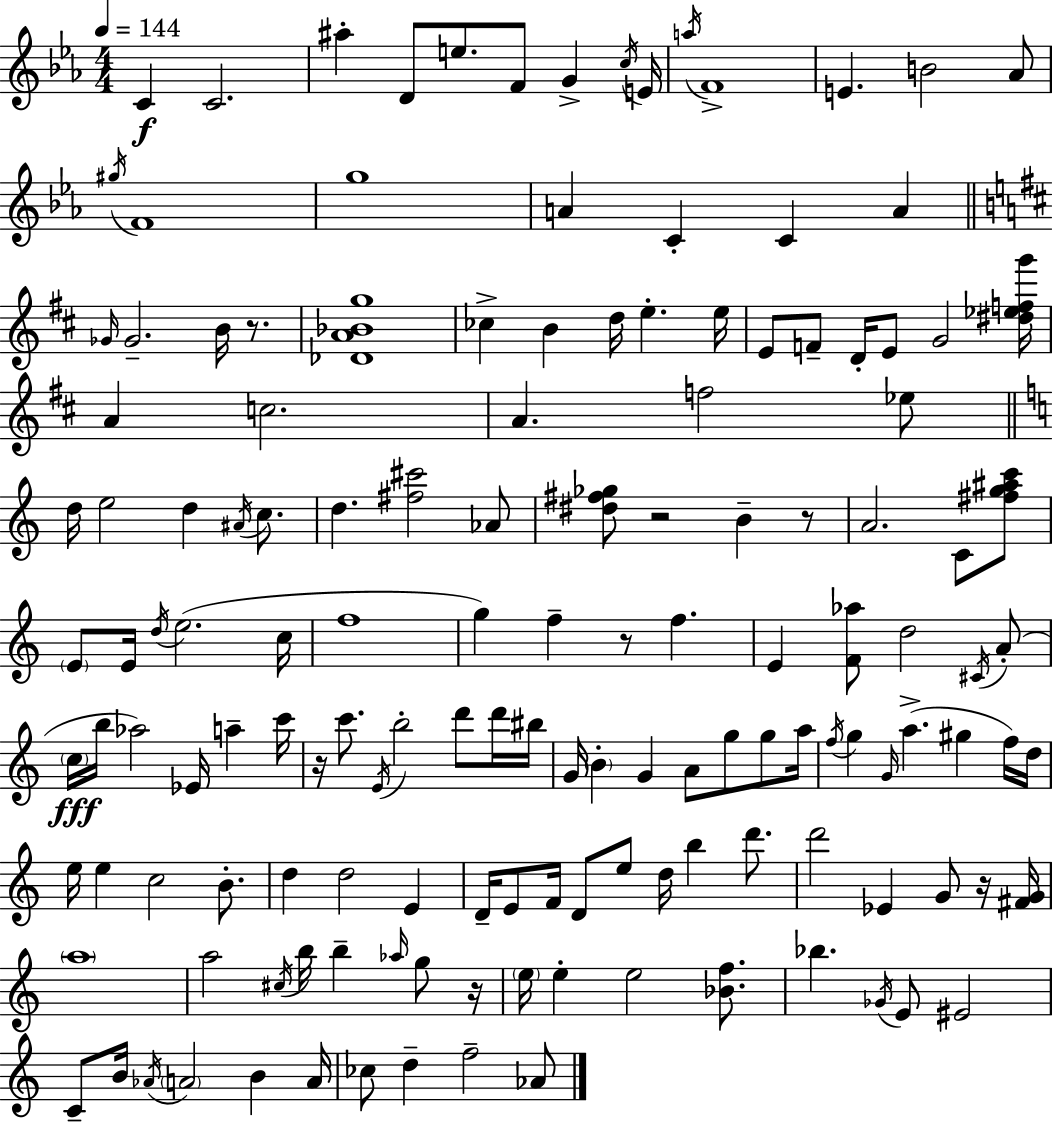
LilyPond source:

{
  \clef treble
  \numericTimeSignature
  \time 4/4
  \key c \minor
  \tempo 4 = 144
  c'4\f c'2. | ais''4-. d'8 e''8. f'8 g'4-> \acciaccatura { c''16 } e'16 | \acciaccatura { a''16 } f'1-> | e'4. b'2 aes'8 | \break \acciaccatura { gis''16 } f'1 | g''1 | a'4 c'4-. c'4 a'4 | \bar "||" \break \key b \minor \grace { ges'16 } ges'2.-- b'16 r8. | <des' a' bes' g''>1 | ces''4-> b'4 d''16 e''4.-. e''16 | e'8 f'8-- d'16-. e'8 g'2 <dis'' ees'' f'' g'''>16 | \break a'4 c''2. | a'4. f''2 ees''8 | \bar "||" \break \key c \major d''16 e''2 d''4 \acciaccatura { ais'16 } c''8. | d''4. <fis'' cis'''>2 aes'8 | <dis'' fis'' ges''>8 r2 b'4-- r8 | a'2. c'8 <fis'' g'' ais'' c'''>8 | \break \parenthesize e'8 e'16 \acciaccatura { d''16 }( e''2. c''16 | f''1 | g''4) f''4-- r8 f''4. | e'4 <f' aes''>8 d''2 \acciaccatura { cis'16 }( a'8-. | \break \parenthesize c''16\fff b''16 aes''2) ees'16 a''4-- c'''16 | r16 c'''8. \acciaccatura { e'16 } b''2-. d'''8 d'''16 bis''16 | g'16 \parenthesize b'4-. g'4 a'8 g''8 g''8 a''16 | \acciaccatura { f''16 } g''4 \grace { g'16 } a''4.->( gis''4 f''16) d''16 | \break e''16 e''4 c''2 b'8.-. | d''4 d''2 e'4 | d'16-- e'8 f'16 d'8 e''8 d''16 b''4 d'''8. | d'''2 ees'4 g'8 r16 <fis' g'>16 | \break \parenthesize a''1 | a''2 \acciaccatura { cis''16 } b''16 b''4-- \grace { aes''16 } g''8 r16 | \parenthesize e''16 e''4-. e''2 <bes' f''>8. | bes''4. \acciaccatura { ges'16 } e'8 eis'2 | \break c'8-- b'16 \acciaccatura { aes'16 } \parenthesize a'2 b'4 a'16 | ces''8 d''4-- f''2-- aes'8 | \bar "|."
}